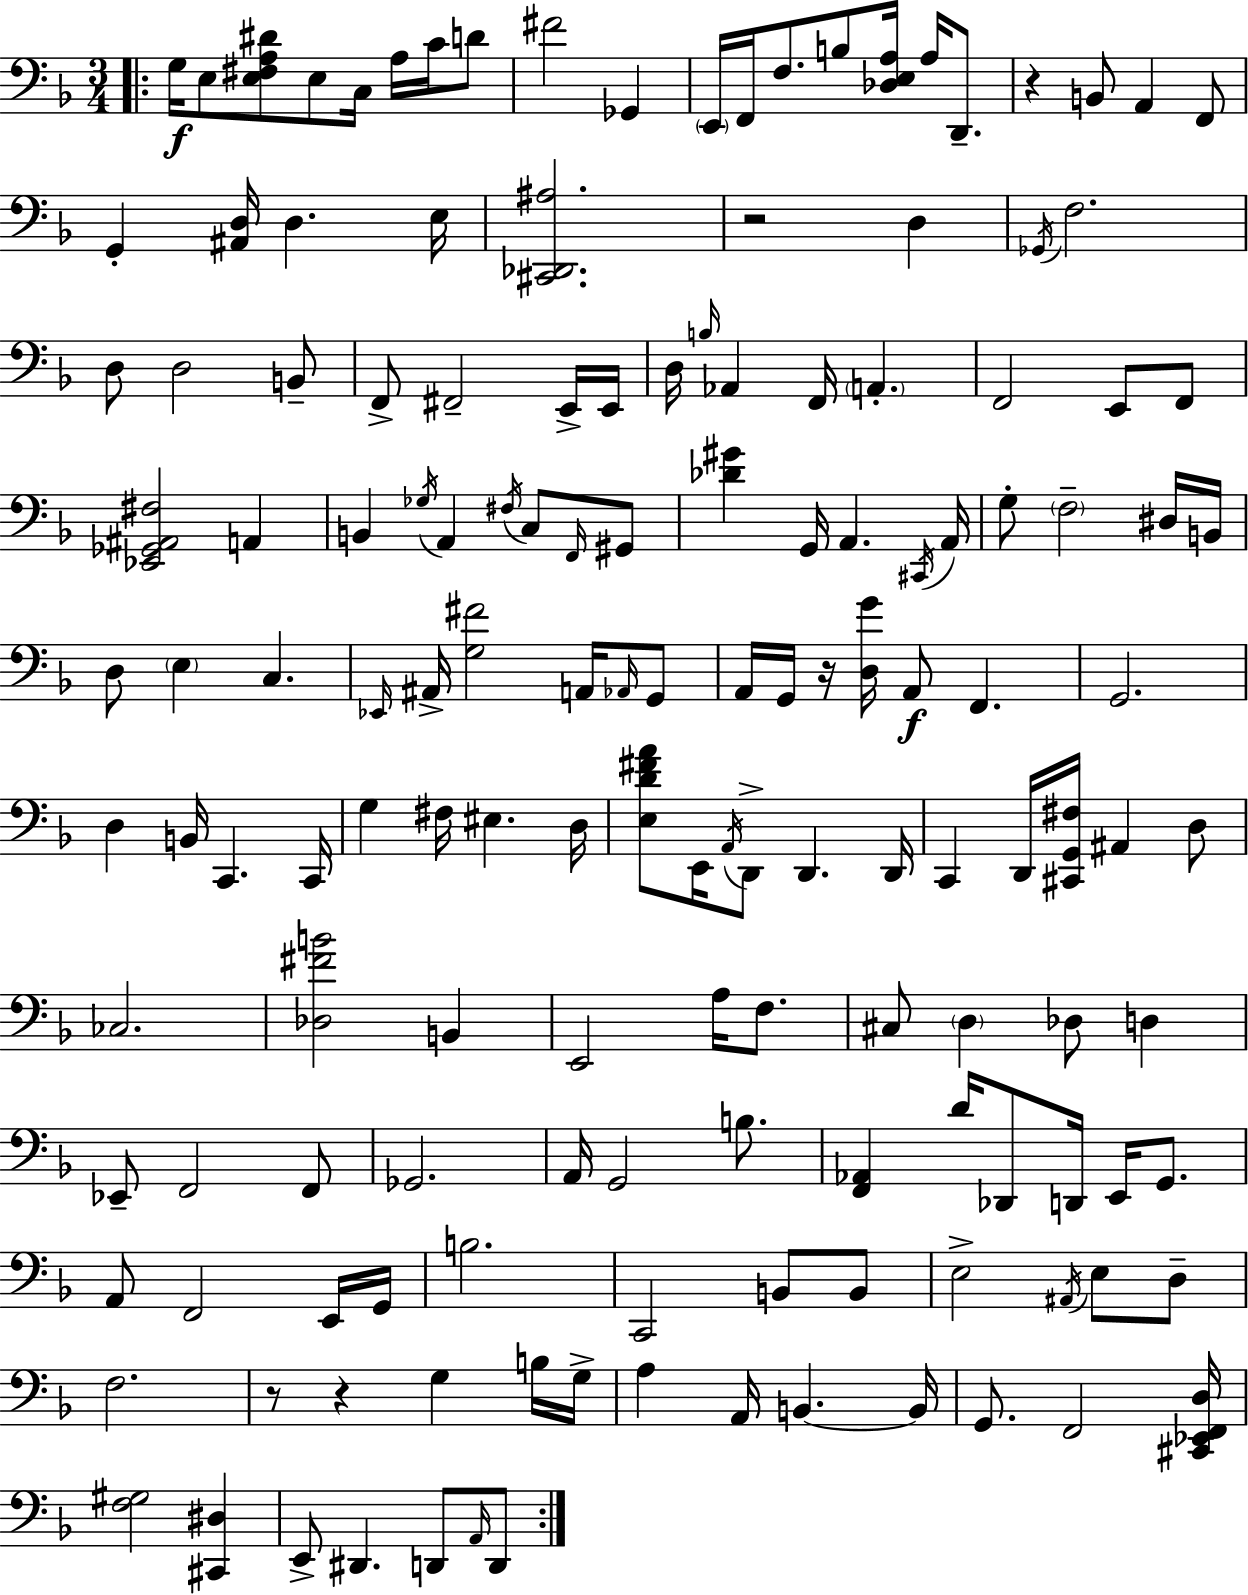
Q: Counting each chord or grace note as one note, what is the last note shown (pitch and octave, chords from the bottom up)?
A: D2